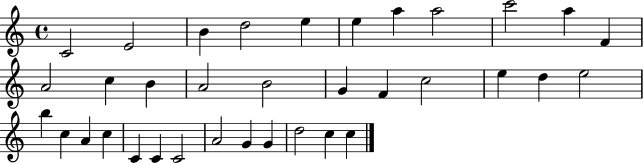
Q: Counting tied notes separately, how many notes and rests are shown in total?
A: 35